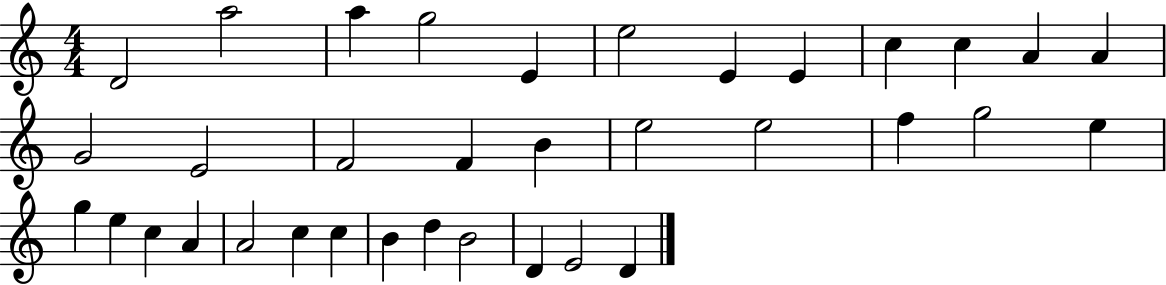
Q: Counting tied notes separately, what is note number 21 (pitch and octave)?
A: G5